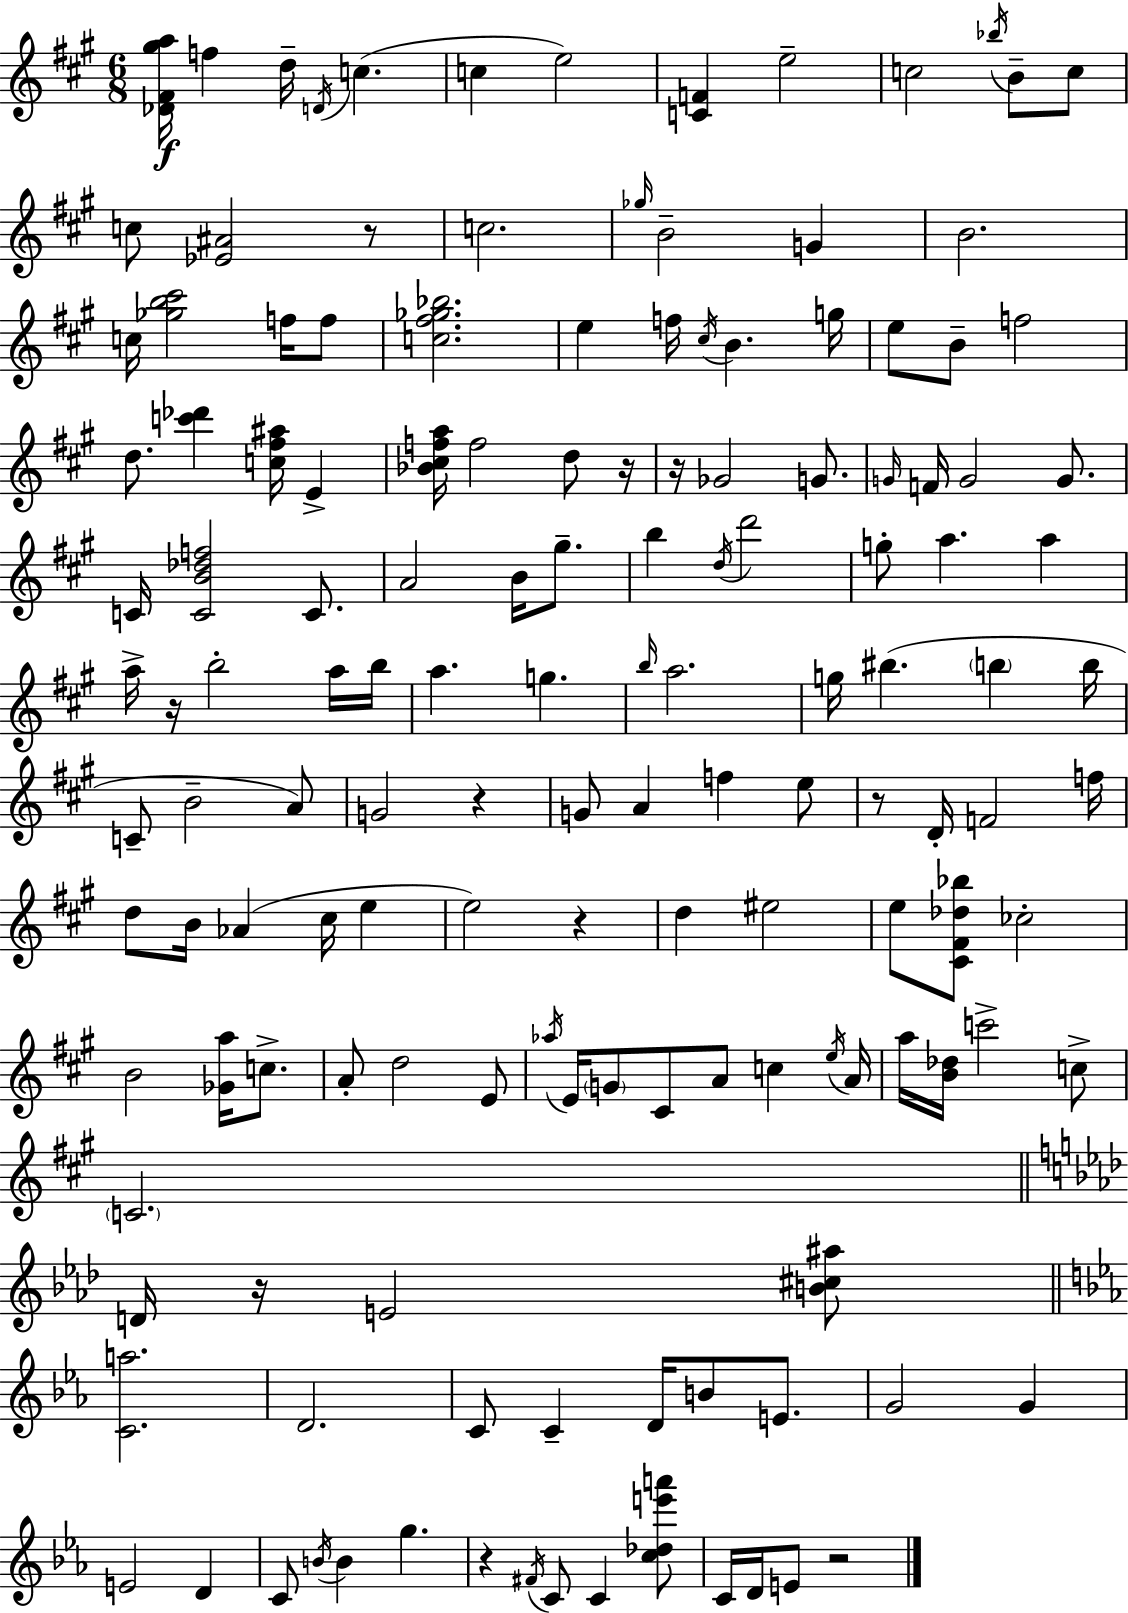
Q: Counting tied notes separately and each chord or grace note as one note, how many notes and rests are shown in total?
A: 146